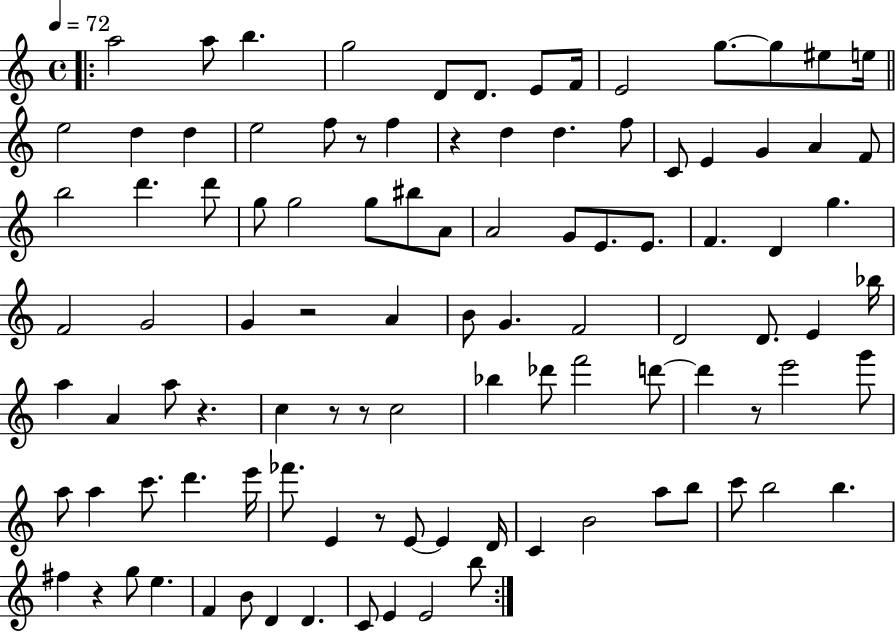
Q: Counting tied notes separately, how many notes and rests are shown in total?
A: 102